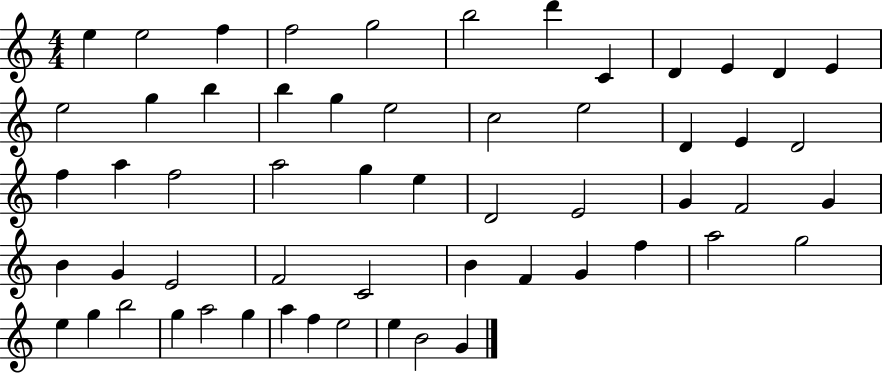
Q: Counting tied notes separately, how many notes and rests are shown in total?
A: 57